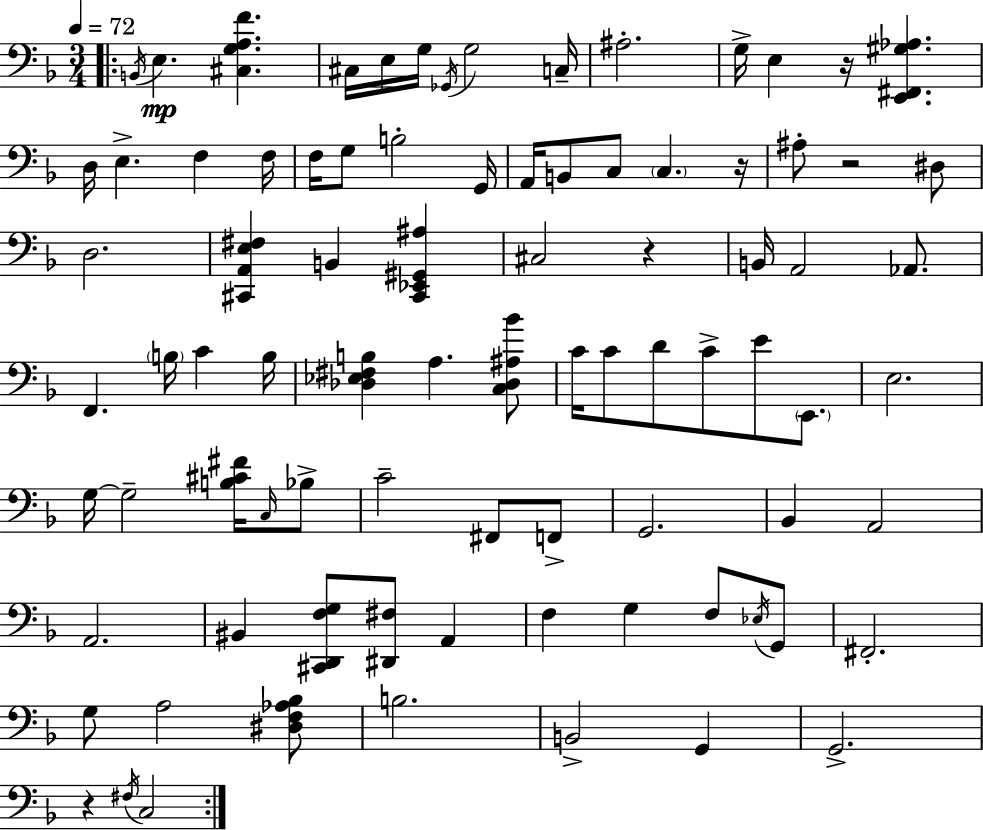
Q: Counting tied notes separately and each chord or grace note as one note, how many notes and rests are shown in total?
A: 85